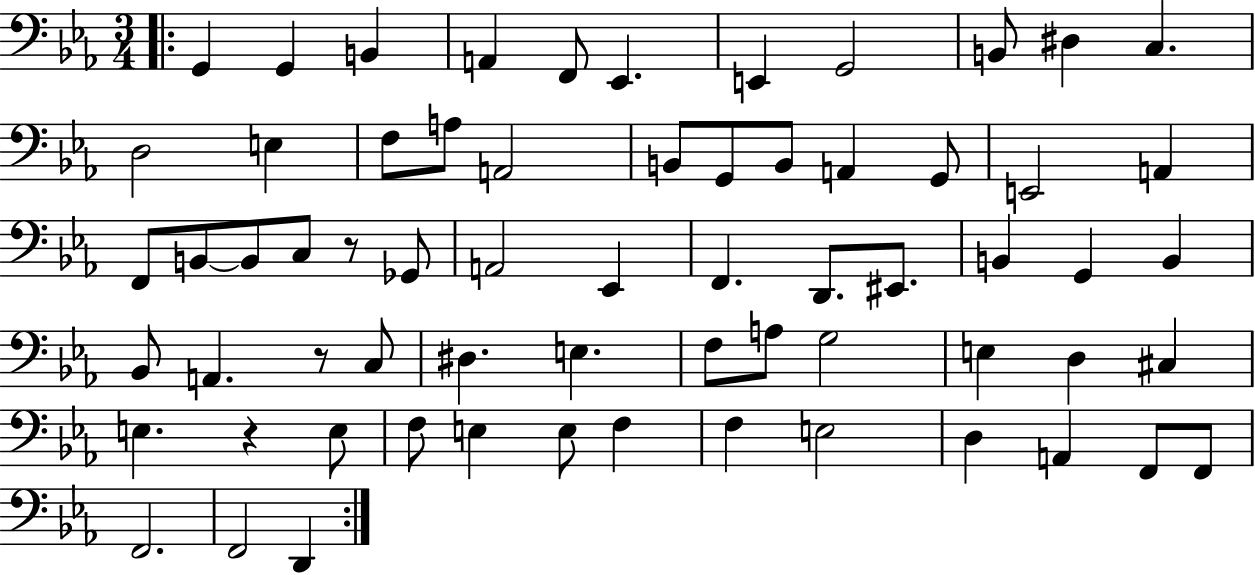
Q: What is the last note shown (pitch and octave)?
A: D2